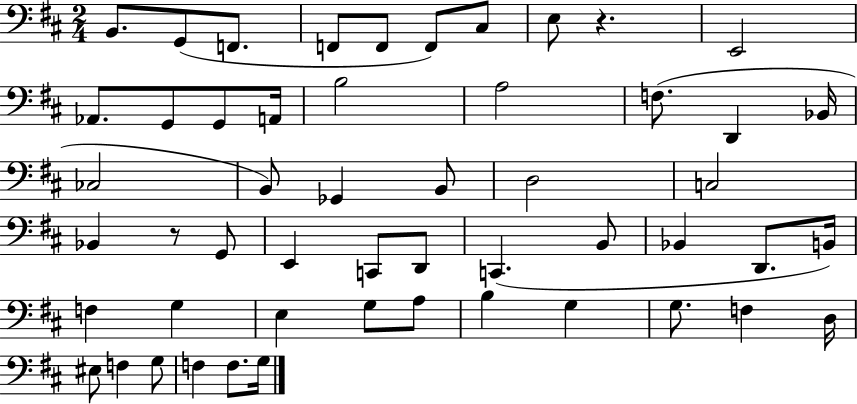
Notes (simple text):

B2/e. G2/e F2/e. F2/e F2/e F2/e C#3/e E3/e R/q. E2/h Ab2/e. G2/e G2/e A2/s B3/h A3/h F3/e. D2/q Bb2/s Cb3/h B2/e Gb2/q B2/e D3/h C3/h Bb2/q R/e G2/e E2/q C2/e D2/e C2/q. B2/e Bb2/q D2/e. B2/s F3/q G3/q E3/q G3/e A3/e B3/q G3/q G3/e. F3/q D3/s E#3/e F3/q G3/e F3/q F3/e. G3/s